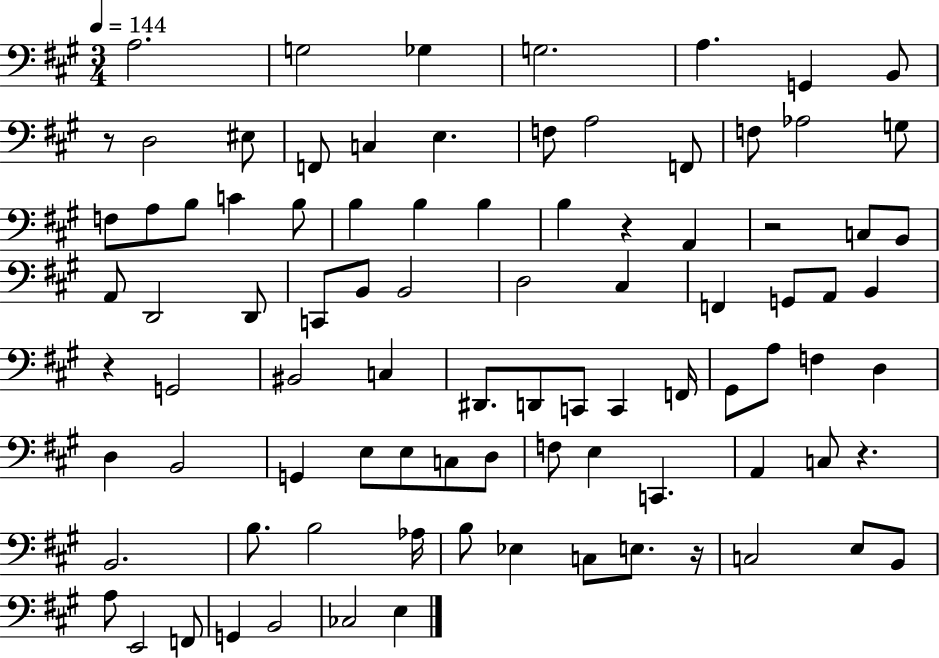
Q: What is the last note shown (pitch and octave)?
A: E3